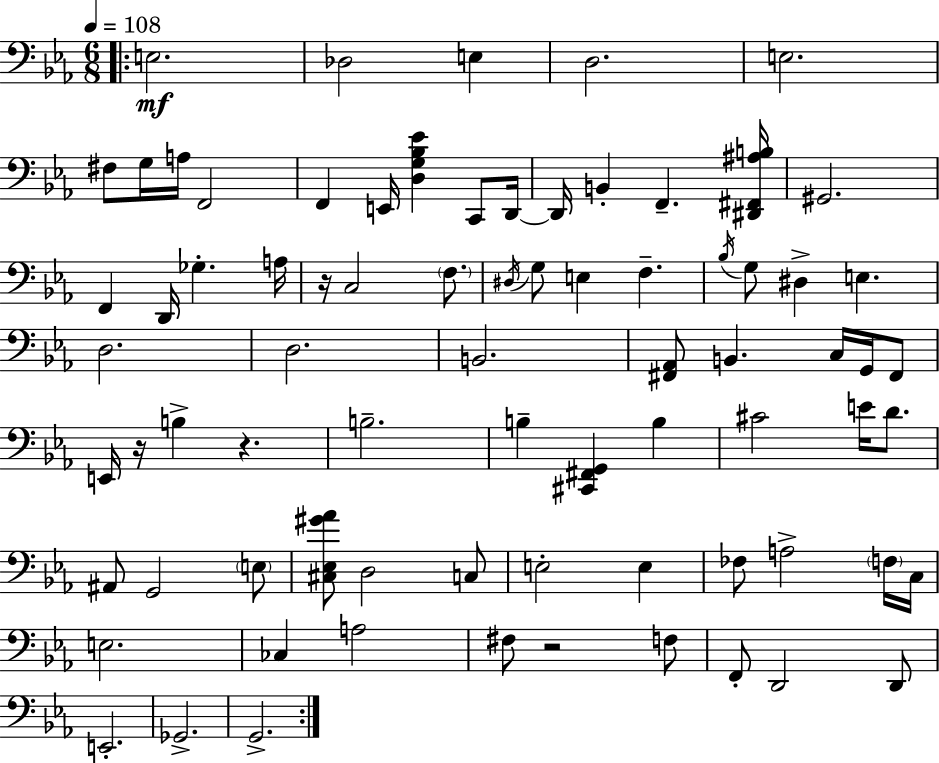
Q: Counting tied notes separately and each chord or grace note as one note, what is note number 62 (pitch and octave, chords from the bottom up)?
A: C3